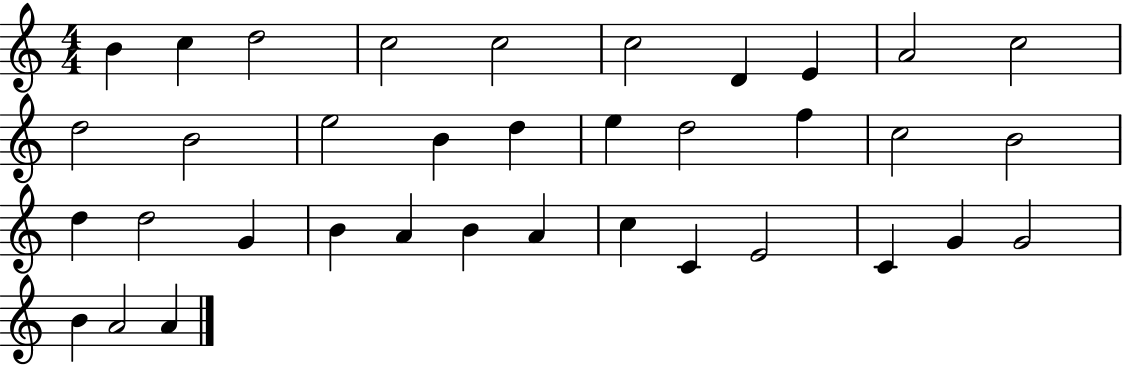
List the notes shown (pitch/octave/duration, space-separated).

B4/q C5/q D5/h C5/h C5/h C5/h D4/q E4/q A4/h C5/h D5/h B4/h E5/h B4/q D5/q E5/q D5/h F5/q C5/h B4/h D5/q D5/h G4/q B4/q A4/q B4/q A4/q C5/q C4/q E4/h C4/q G4/q G4/h B4/q A4/h A4/q